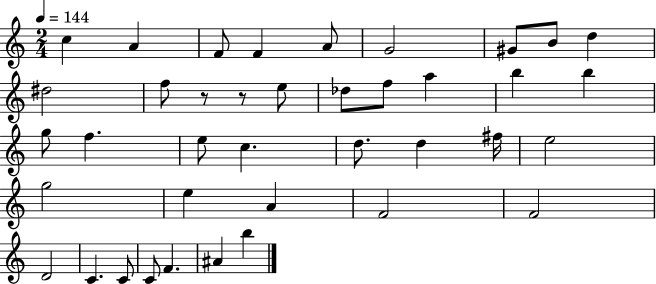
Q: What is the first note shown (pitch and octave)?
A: C5